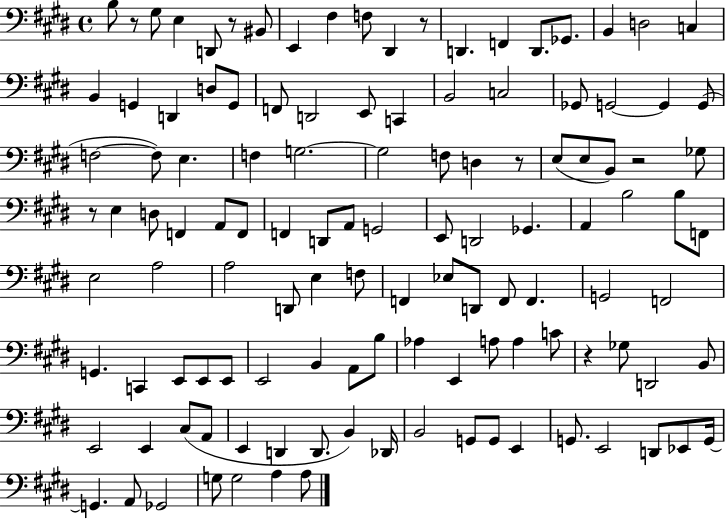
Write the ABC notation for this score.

X:1
T:
M:C
L:1/8
K:E clef=bass
B, z G, E,2 =D,, z ^B,, | E,,2 F,2 =F, D,,2 z | =D,,3 =F,,2 =D,,3/2 _G,,3/2 | B,,2 =D,4 =C,2 |
B,,2 =G,,2 =D,,2 =D, =G,, | =F,, =D,,4 E,, =C,,2 | B,,4 =C,4 | _G,, =G,,4- =G,,2 (=G,, |
=F,4- =F,) E,3 | =F,2 =G,6- | =G,4 =F, =D,2 z | (E, E, B,,) z4 _G, |
z E,2 =D, =F,,2 A,, =F,, | =F,,2 =D,, A,, =G,,4 | E,, =D,,4 _G,,3 | A,,2 B,4 B, =F,, |
E,4 A,4 | A,4 =D,, E,2 =F, | =F,,2 _E, =D,, =F,, =F,,3 | =G,,4 =F,,4 |
=G,,3 =C,,2 E,, E,, E,, | E,,4 B,,2 A,, B, | _A,2 E,,2 =A, =A,2 =C | z2 _G, =D,,4 B,, |
E,,4 E,,2 (C, A,, | E,,2 =D,,2 =D,,3/2 B,,2) _D,,/2 | B,,4 =G,, =G,, E,,2 | =G,,3/2 E,,4 =D,, _E,, =G,,/2- |
=G,,3 A,, _G,,4 | =G, =G,4 A,2 A, |]